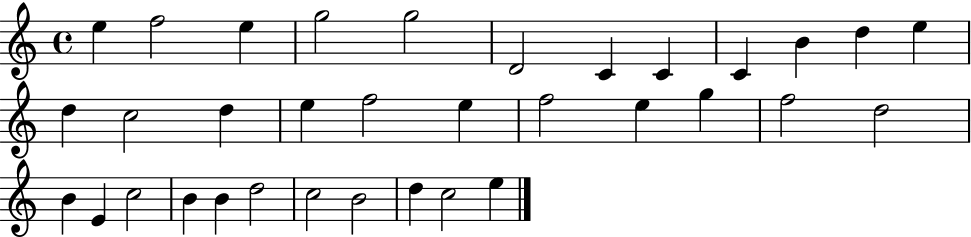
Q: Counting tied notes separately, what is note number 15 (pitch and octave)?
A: D5